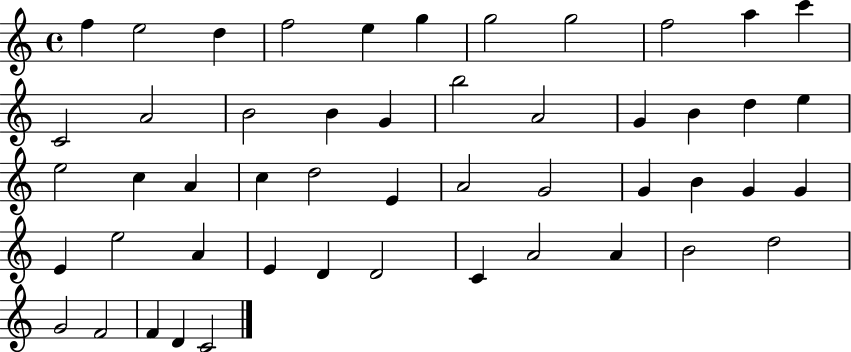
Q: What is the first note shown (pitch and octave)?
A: F5